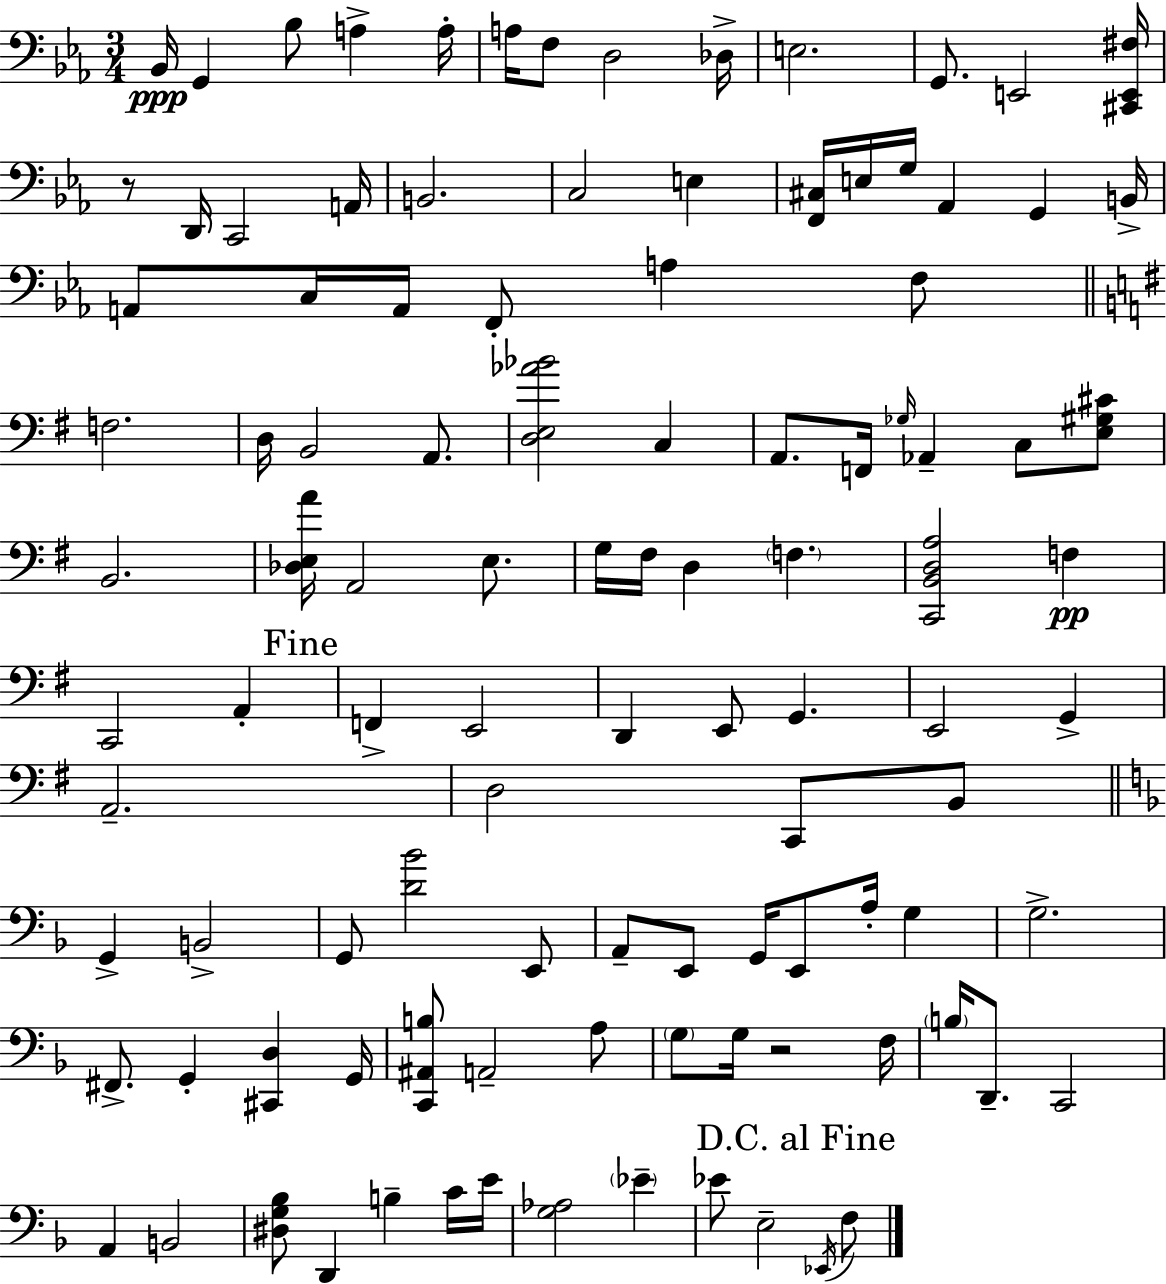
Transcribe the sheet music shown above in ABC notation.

X:1
T:
M:3/4
L:1/8
K:Eb clef=bass
!ppp!B,,/2 G,,2 B, !accent!=A,2 .=A,/2 | =A,/2 F, D,4 !accent!_D,/2 | =E,6 | G,,3/2 =E,,4 [^C,,=E,,^F,]/2 |
z D,,/2 C,,4 =A,,/2 | =B,,6 | C,4 =E,2 | [F,,^C,]/2 =E,/2 G,/2 A,,2 G,,2 !accent!=B,,/2 |
=A,, C,/2 =A,,/2 .F,, =A,2 F, ||
K:G clef=bass
=F,6 | D,/2 B,,4 A,,3/2 | [D,E,_A_B]4 C,2 | A,,3/2 =F,,/2 {_G,/2} !tenuto!_A,,2 C, [E,^G,^C] |
B,,6 | [_D,E,A]/2 A,,4 E,3/2 | G,/2 F,/2 D,2 =F,3 | [C,,B,,D,A,]4 !pp!=F,2 |
C,,4 .A,,2 "^Fine"| !accent!=F,,2 E,,4 | D,,2 E,, G,,3 | E,,4 !accent!G,,2 |
!tenuto!A,,6 | D,4 C,, B,, ||
K:Dm clef=bass
!accent!G,,2 !accent!=B,,4 | G,, [DB]4 E,, | !tenuto!A,, E,, G,,/2 E,, .A,/2 G,2 | !accent!G,6 |
!accent!^F,,3/2 .G,,2 [^C,,D,]2 G,,/2 | [C,,^A,,=B,] !tenuto!=A,,4 =A, | G, G,/2 z4 F,/2 | =B,/2 !tenuto!D,,3/2 C,,4 |
A,,2 =B,,4 | [^D,G,B,] =D,,2 !tenuto!=B,2 C/2 E/2 | [G,_A,]4 !tenuto!_E2 | _E !tenuto!=E,4 {/_E,,/2} F, "^D.C. al Fine"|]